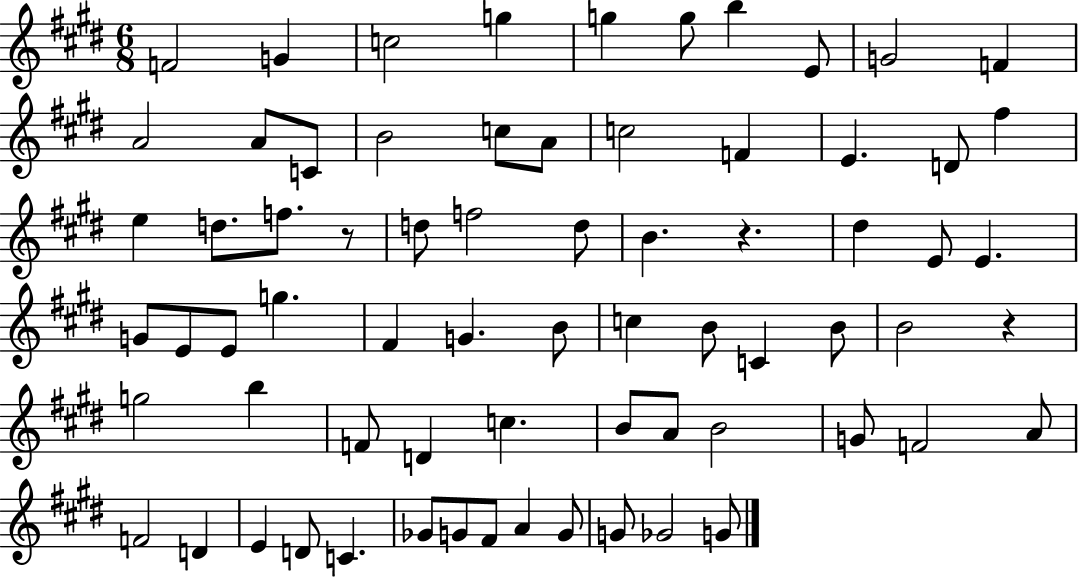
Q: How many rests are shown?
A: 3